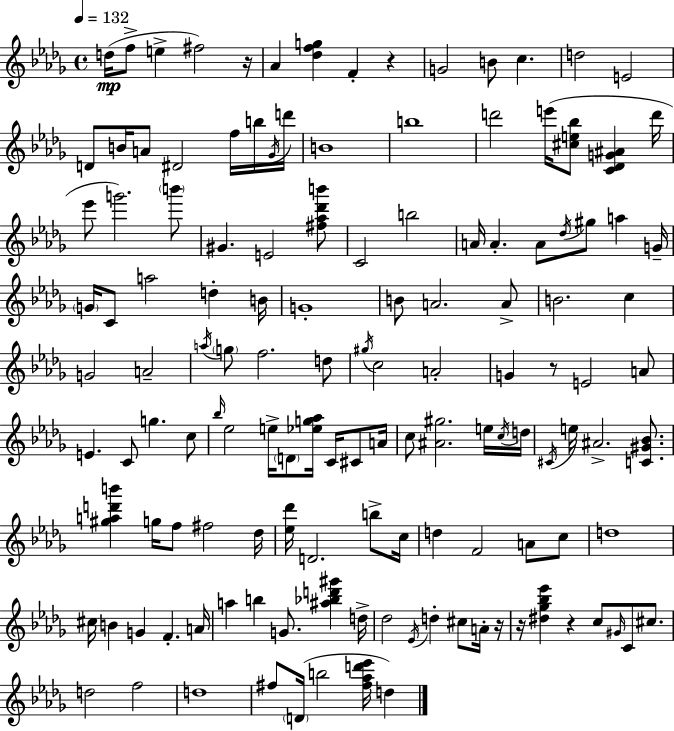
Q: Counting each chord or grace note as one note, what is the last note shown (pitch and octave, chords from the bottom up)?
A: D5